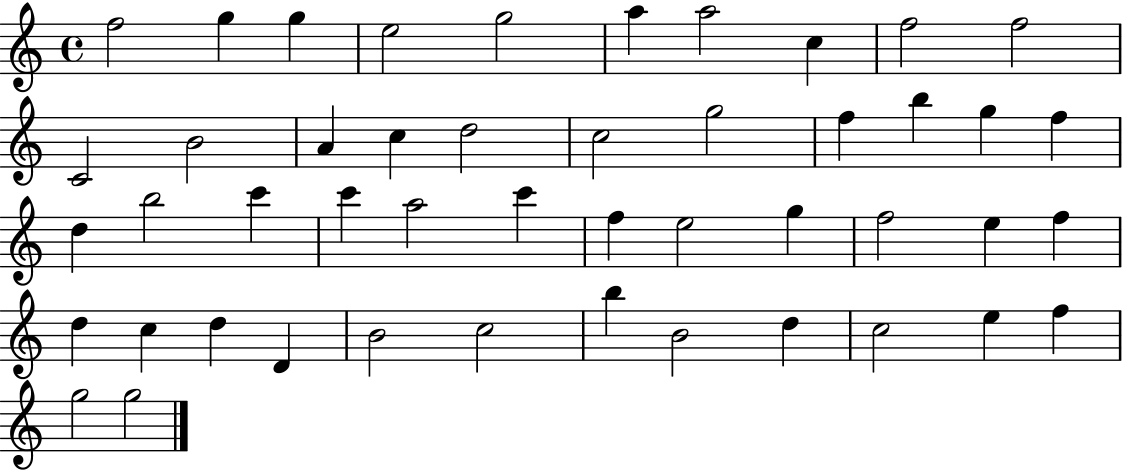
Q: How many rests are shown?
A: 0